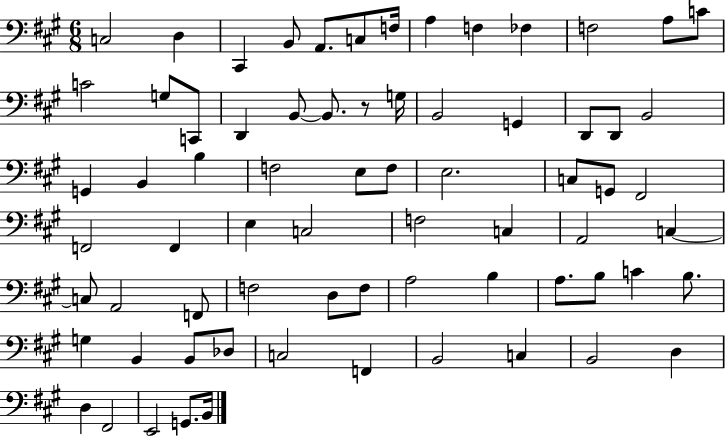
C3/h D3/q C#2/q B2/e A2/e. C3/e F3/s A3/q F3/q Fb3/q F3/h A3/e C4/e C4/h G3/e C2/e D2/q B2/e B2/e. R/e G3/s B2/h G2/q D2/e D2/e B2/h G2/q B2/q B3/q F3/h E3/e F3/e E3/h. C3/e G2/e F#2/h F2/h F2/q E3/q C3/h F3/h C3/q A2/h C3/q C3/e A2/h F2/e F3/h D3/e F3/e A3/h B3/q A3/e. B3/e C4/q B3/e. G3/q B2/q B2/e Db3/e C3/h F2/q B2/h C3/q B2/h D3/q D3/q F#2/h E2/h G2/e. B2/s